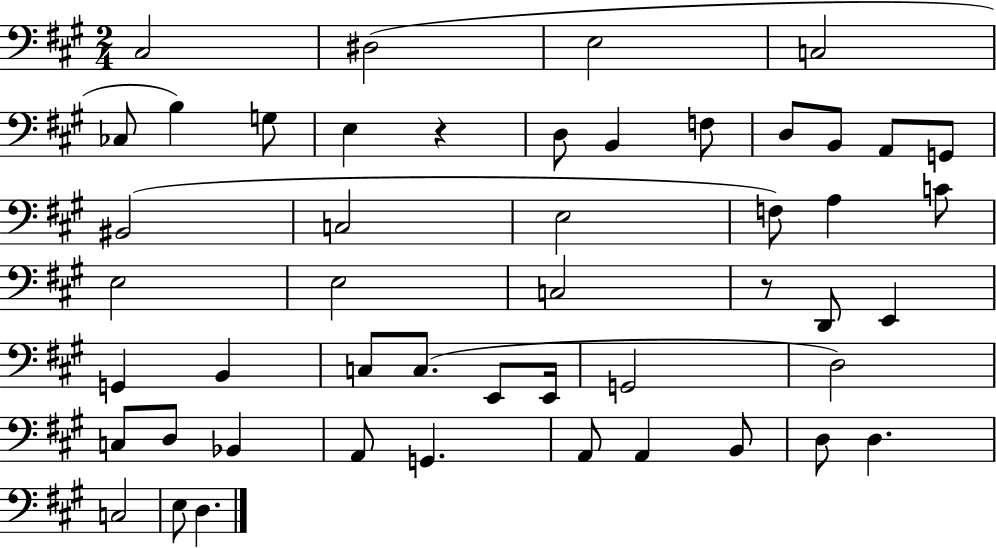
X:1
T:
M:2/4
L:1/8
K:A clef=bass
C,4 | (^D,4 | E,4 | =C,4 |
_C, B,2) =G, | E,2 z2 | D, B,,2 =F, | D, B,, A,, =G,, |
(^B,,4 | =C,4 | E,4 | =F,) A,2 =C |
E,4 | E,4 | =C,4 | z D,, E,,2 |
=G,,2 B,,2 | =C, (=C,3/2 E,, E,,/2 | =G,,4 | D,4) |
=C, D, _B,,2 | A,, =G,,3 | A,, A,,2 B,, | D, D,3 |
=C,4 | E, D,3 |]